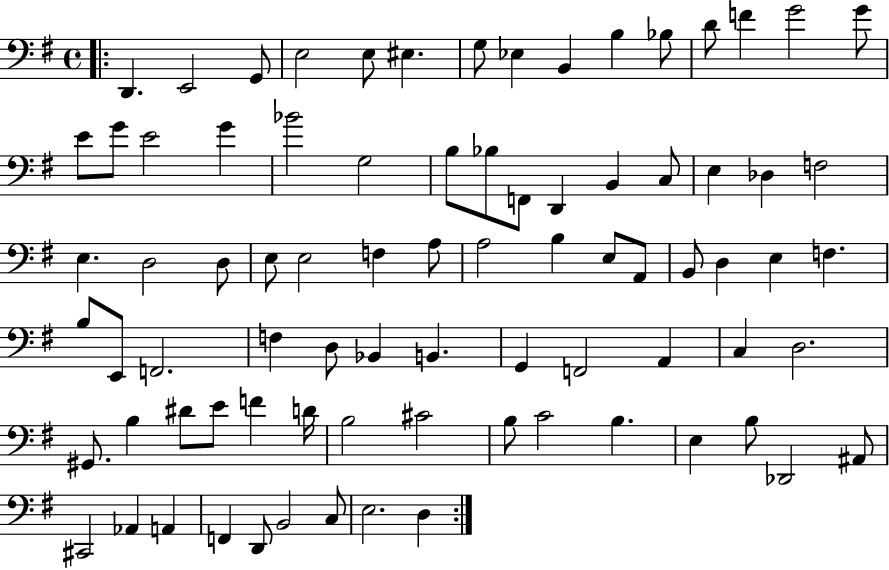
D2/q. E2/h G2/e E3/h E3/e E#3/q. G3/e Eb3/q B2/q B3/q Bb3/e D4/e F4/q G4/h G4/e E4/e G4/e E4/h G4/q Bb4/h G3/h B3/e Bb3/e F2/e D2/q B2/q C3/e E3/q Db3/q F3/h E3/q. D3/h D3/e E3/e E3/h F3/q A3/e A3/h B3/q E3/e A2/e B2/e D3/q E3/q F3/q. B3/e E2/e F2/h. F3/q D3/e Bb2/q B2/q. G2/q F2/h A2/q C3/q D3/h. G#2/e. B3/q D#4/e E4/e F4/q D4/s B3/h C#4/h B3/e C4/h B3/q. E3/q B3/e Db2/h A#2/e C#2/h Ab2/q A2/q F2/q D2/e B2/h C3/e E3/h. D3/q